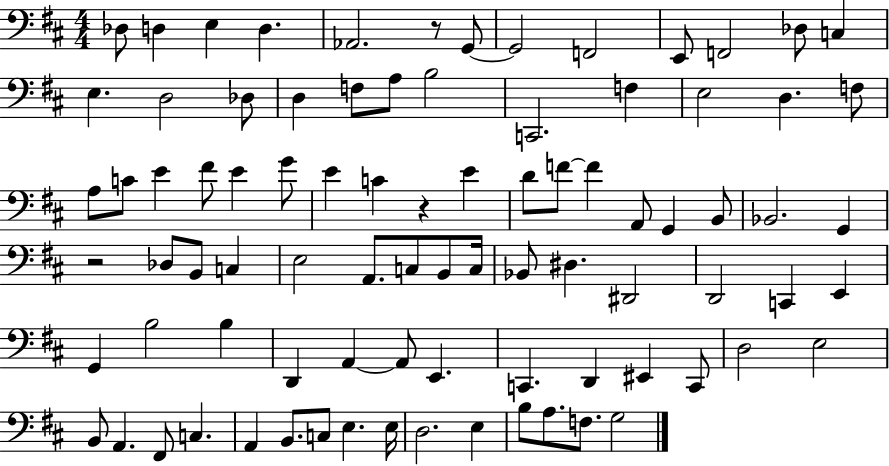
{
  \clef bass
  \numericTimeSignature
  \time 4/4
  \key d \major
  des8 d4 e4 d4. | aes,2. r8 g,8~ | g,2 f,2 | e,8 f,2 des8 c4 | \break e4. d2 des8 | d4 f8 a8 b2 | c,2. f4 | e2 d4. f8 | \break a8 c'8 e'4 fis'8 e'4 g'8 | e'4 c'4 r4 e'4 | d'8 f'8~ f'4 a,8 g,4 b,8 | bes,2. g,4 | \break r2 des8 b,8 c4 | e2 a,8. c8 b,8 c16 | bes,8 dis4. dis,2 | d,2 c,4 e,4 | \break g,4 b2 b4 | d,4 a,4~ a,8 e,4. | c,4. d,4 eis,4 c,8 | d2 e2 | \break b,8 a,4. fis,8 c4. | a,4 b,8. c8 e4. e16 | d2. e4 | b8 a8. f8. g2 | \break \bar "|."
}